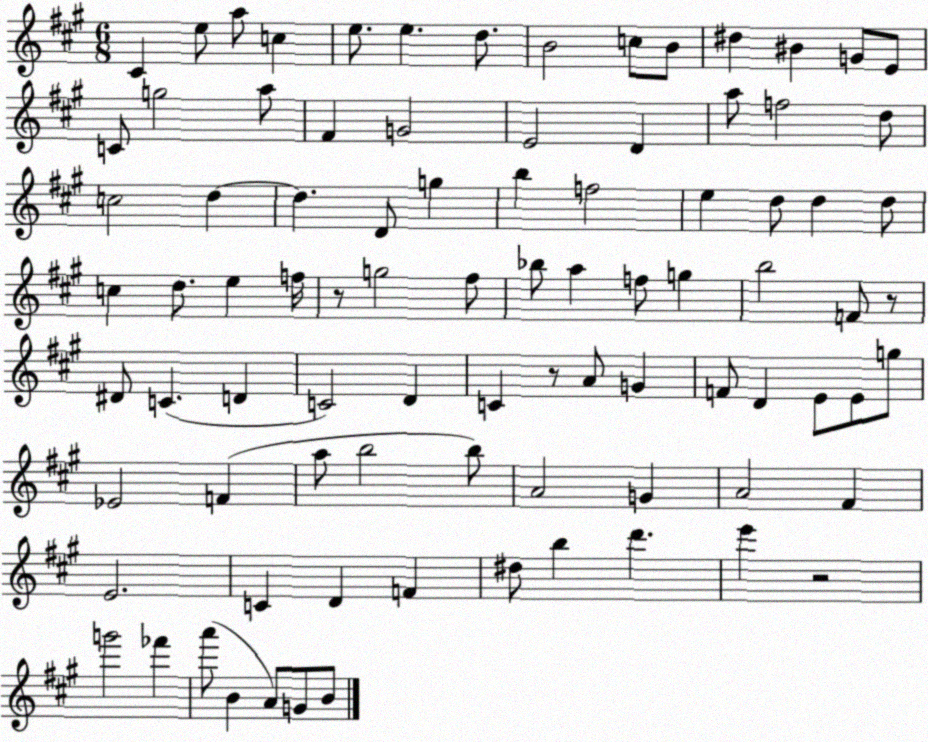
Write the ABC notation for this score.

X:1
T:
M:6/8
L:1/8
K:A
C2 e a =c2 | e3/2 e3 d3/2 | B4 =c B | ^d2 ^B2 =G E |
=C =g4 a | F2 =G4 | E4 D2 | a =f4 d |
=c4 d2- | d3 D =g2 | b2 =f4 | e2 d d2 d |
=c2 d3/2 e2 =f/2 | z =g4 f | _b a2 =f =g2 | b4 =F z |
^D (=C3 =D2 | =C4) D2 | =C2 z A =G2 | =F D2 E E =g |
_E4 (=F2 | a b4 b) | A4 =G2 | A4 F2 |
E6 | =C2 D2 =F2 | ^d b2 =d'3 | e'2 z4 |
=g'4 _f'2 | (a' B2 A) =G B |]